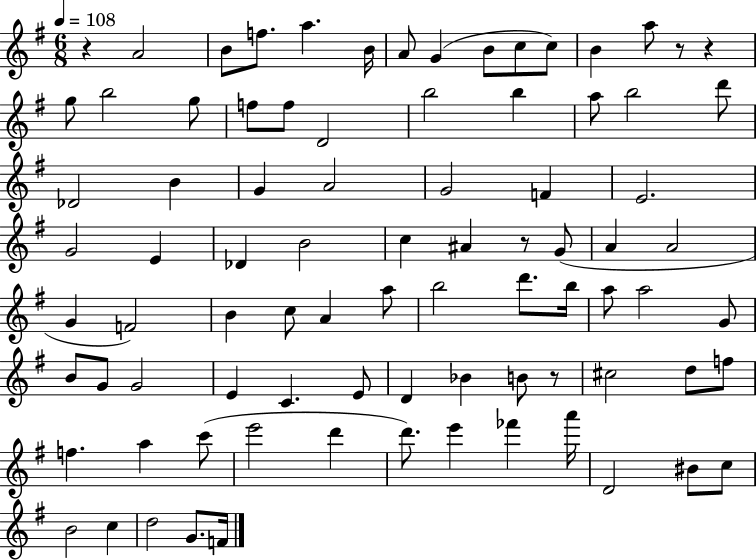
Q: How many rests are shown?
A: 5